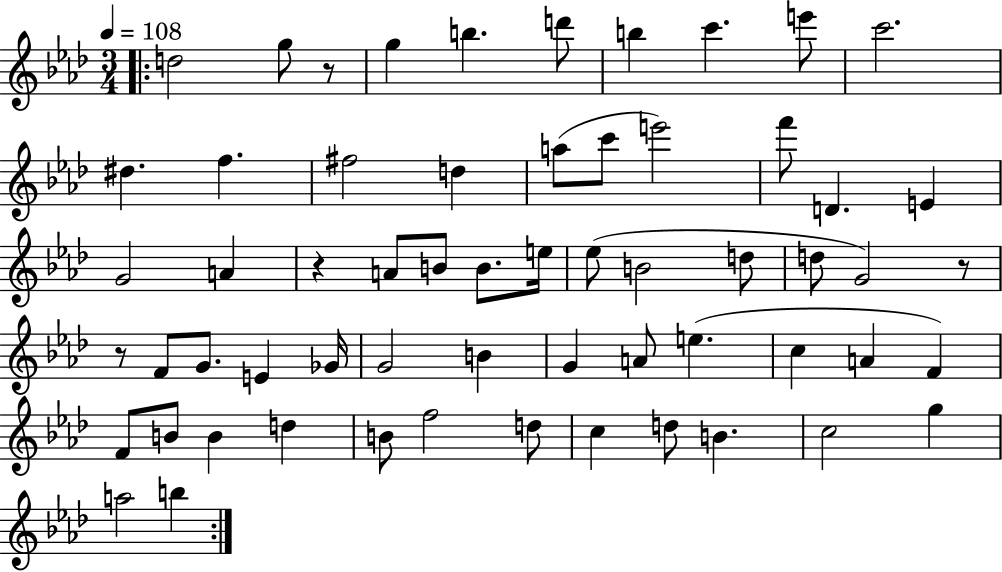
{
  \clef treble
  \numericTimeSignature
  \time 3/4
  \key aes \major
  \tempo 4 = 108
  \repeat volta 2 { \bar ".|:" d''2 g''8 r8 | g''4 b''4. d'''8 | b''4 c'''4. e'''8 | c'''2. | \break dis''4. f''4. | fis''2 d''4 | a''8( c'''8 e'''2) | f'''8 d'4. e'4 | \break g'2 a'4 | r4 a'8 b'8 b'8. e''16 | ees''8( b'2 d''8 | d''8 g'2) r8 | \break r8 f'8 g'8. e'4 ges'16 | g'2 b'4 | g'4 a'8 e''4.( | c''4 a'4 f'4) | \break f'8 b'8 b'4 d''4 | b'8 f''2 d''8 | c''4 d''8 b'4. | c''2 g''4 | \break a''2 b''4 | }
}